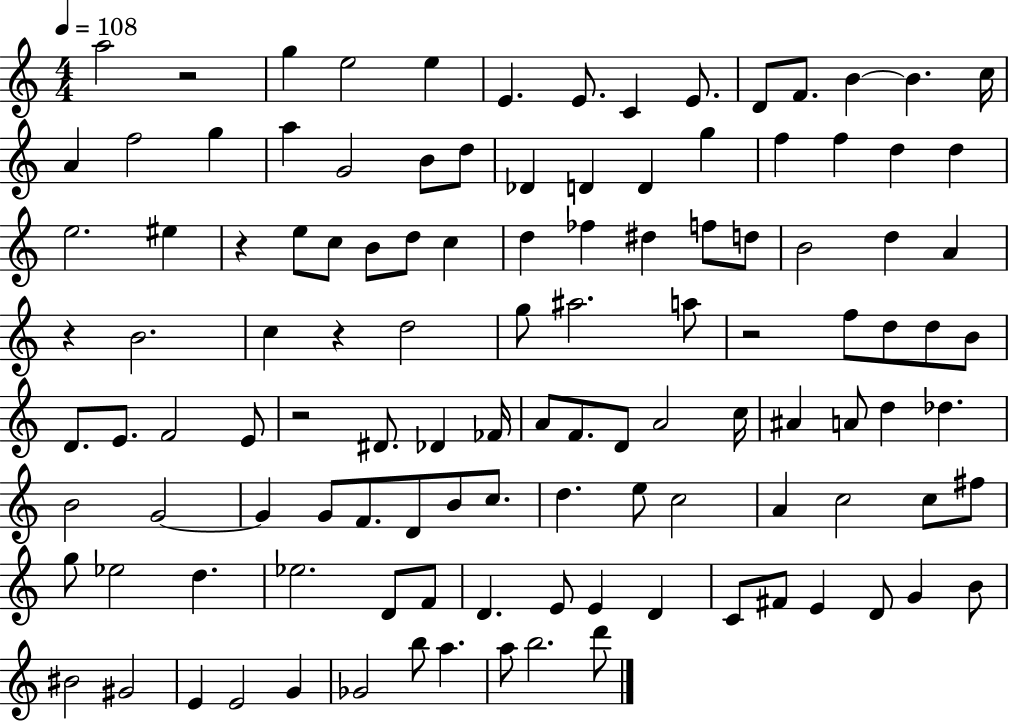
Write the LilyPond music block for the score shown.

{
  \clef treble
  \numericTimeSignature
  \time 4/4
  \key c \major
  \tempo 4 = 108
  a''2 r2 | g''4 e''2 e''4 | e'4. e'8. c'4 e'8. | d'8 f'8. b'4~ b'4. c''16 | \break a'4 f''2 g''4 | a''4 g'2 b'8 d''8 | des'4 d'4 d'4 g''4 | f''4 f''4 d''4 d''4 | \break e''2. eis''4 | r4 e''8 c''8 b'8 d''8 c''4 | d''4 fes''4 dis''4 f''8 d''8 | b'2 d''4 a'4 | \break r4 b'2. | c''4 r4 d''2 | g''8 ais''2. a''8 | r2 f''8 d''8 d''8 b'8 | \break d'8. e'8. f'2 e'8 | r2 dis'8. des'4 fes'16 | a'8 f'8. d'8 a'2 c''16 | ais'4 a'8 d''4 des''4. | \break b'2 g'2~ | g'4 g'8 f'8. d'8 b'8 c''8. | d''4. e''8 c''2 | a'4 c''2 c''8 fis''8 | \break g''8 ees''2 d''4. | ees''2. d'8 f'8 | d'4. e'8 e'4 d'4 | c'8 fis'8 e'4 d'8 g'4 b'8 | \break bis'2 gis'2 | e'4 e'2 g'4 | ges'2 b''8 a''4. | a''8 b''2. d'''8 | \break \bar "|."
}